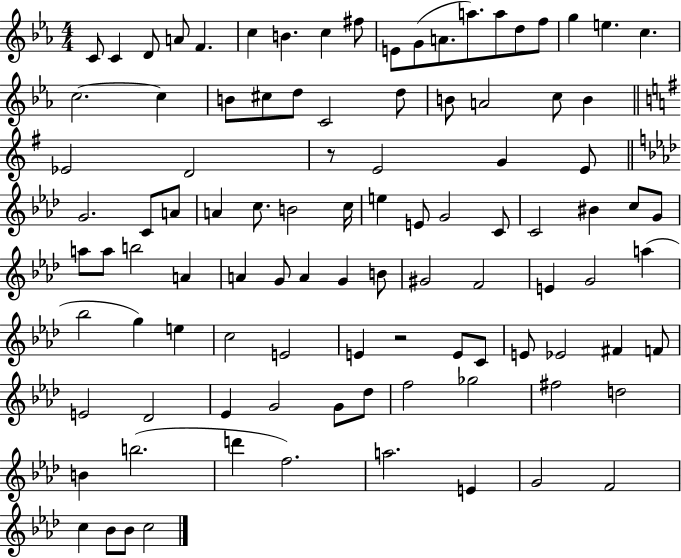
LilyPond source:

{
  \clef treble
  \numericTimeSignature
  \time 4/4
  \key ees \major
  c'8 c'4 d'8 a'8 f'4. | c''4 b'4. c''4 fis''8 | e'8 g'8( a'8. a''8.) a''8 d''8 f''8 | g''4 e''4. c''4. | \break c''2.~ c''4 | b'8 cis''8 d''8 c'2 d''8 | b'8 a'2 c''8 b'4 | \bar "||" \break \key e \minor ees'2 d'2 | r8 e'2 g'4 e'8 | \bar "||" \break \key aes \major g'2. c'8 a'8 | a'4 c''8. b'2 c''16 | e''4 e'8 g'2 c'8 | c'2 bis'4 c''8 g'8 | \break a''8 a''8 b''2 a'4 | a'4 g'8 a'4 g'4 b'8 | gis'2 f'2 | e'4 g'2 a''4( | \break bes''2 g''4) e''4 | c''2 e'2 | e'4 r2 e'8 c'8 | e'8 ees'2 fis'4 f'8 | \break e'2 des'2 | ees'4 g'2 g'8 des''8 | f''2 ges''2 | fis''2 d''2 | \break b'4 b''2.( | d'''4 f''2.) | a''2. e'4 | g'2 f'2 | \break c''4 bes'8 bes'8 c''2 | \bar "|."
}